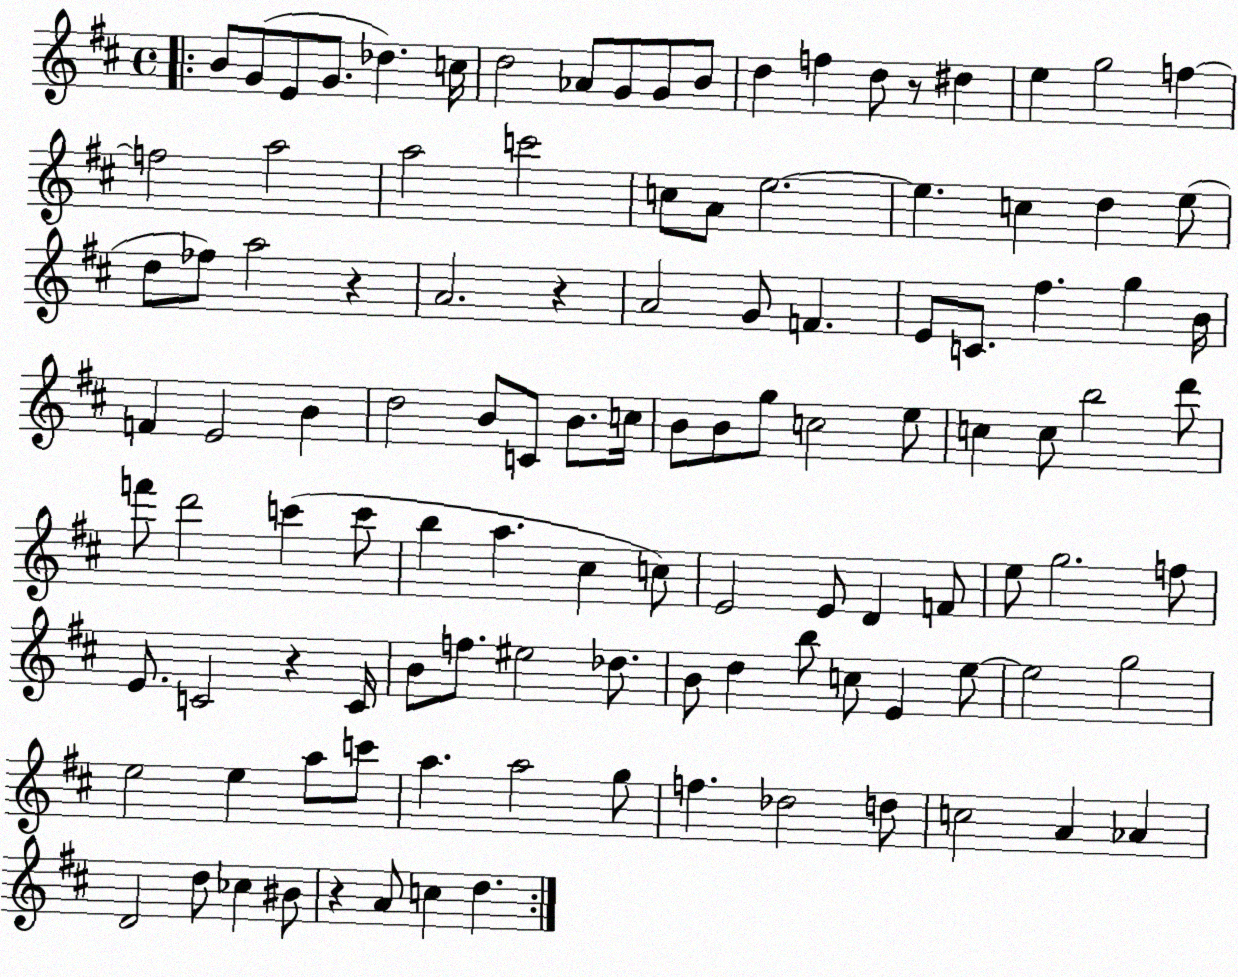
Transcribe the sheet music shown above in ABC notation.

X:1
T:
M:C
L:1/8
K:D
|: B (G E G3/2 _d3) =c/2 | d4 _A G G B | d2 =f2 d z ^d2 | e2 g4 =f2- |
=f4 a4 | a4 =c'4 | =c A e6- | e3 =c2 d2 (e |
d _f) a4 z2 | A6 z2 | A4 G =F3 | E =C3/2 f3 g2 B/2 |
=F2 E4 B2 | d4 B =C B3/2 =c/2 | B B g =c4 e | =c2 =c b4 d' |
=f' d'4 (=c'2 =c' | b2 a3 c2 =c) | E4 E D2 =F | e g6 =f |
E3/2 =C4 z2 =C/2 | B =f3/2 ^e4 _d3/2 | B d2 b =c E2 e- | e4 g4 |
e4 e2 a =c' | a3 a4 g | =f3 _d4 =d | =c4 A2 _A2 |
D4 d _c2 ^B | z2 A =c2 d3 :|